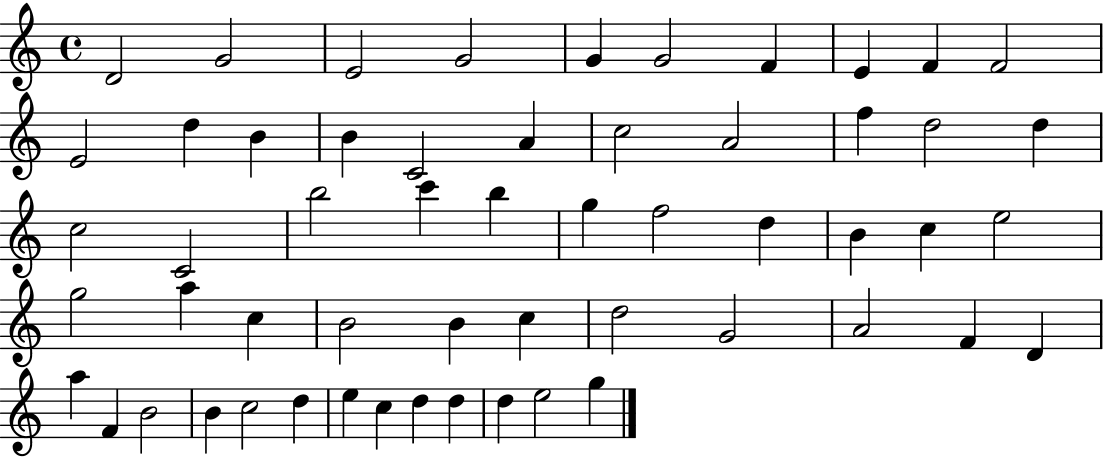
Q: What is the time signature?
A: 4/4